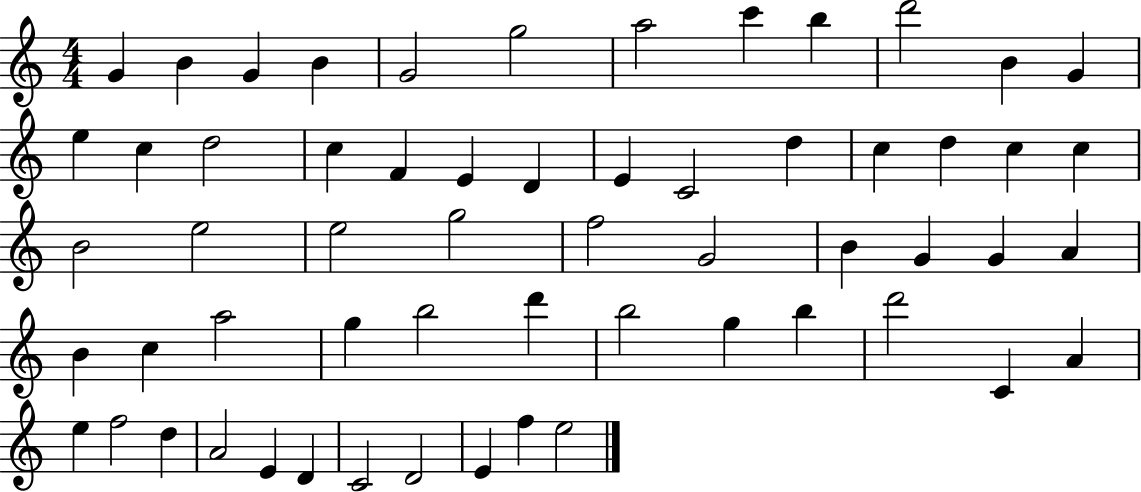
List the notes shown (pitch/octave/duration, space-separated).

G4/q B4/q G4/q B4/q G4/h G5/h A5/h C6/q B5/q D6/h B4/q G4/q E5/q C5/q D5/h C5/q F4/q E4/q D4/q E4/q C4/h D5/q C5/q D5/q C5/q C5/q B4/h E5/h E5/h G5/h F5/h G4/h B4/q G4/q G4/q A4/q B4/q C5/q A5/h G5/q B5/h D6/q B5/h G5/q B5/q D6/h C4/q A4/q E5/q F5/h D5/q A4/h E4/q D4/q C4/h D4/h E4/q F5/q E5/h